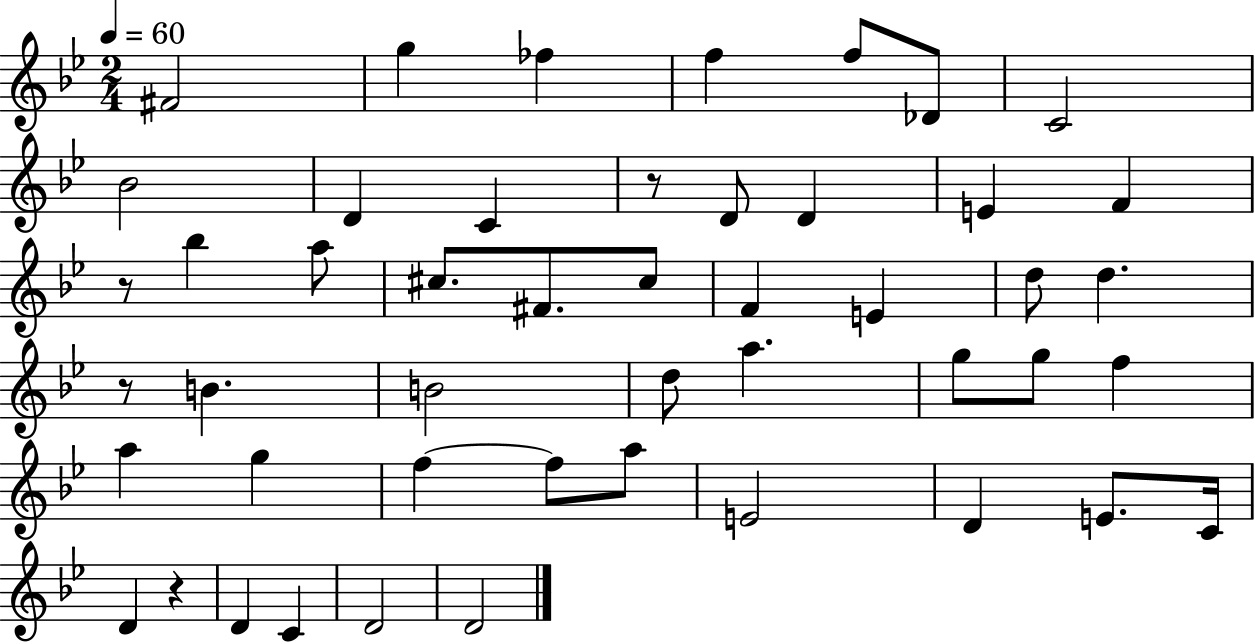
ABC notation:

X:1
T:
M:2/4
L:1/8
Q:1/4=60
K:Bb
^F4 | g2 _f2 | f2 f _D | C4 |
B4 | D2 C2 | z D D2 | =E2 F2 |
z b2 a | ^c3/2 ^F3/2 ^c | F2 =E2 | d d3 |
z =B3 | =B4 | d a3 | g g f2 |
a2 g2 | f2- f a | =E4 | D2 =E3/2 C/2 |
D2 z2 | D2 C2 | D4 | D4 |]